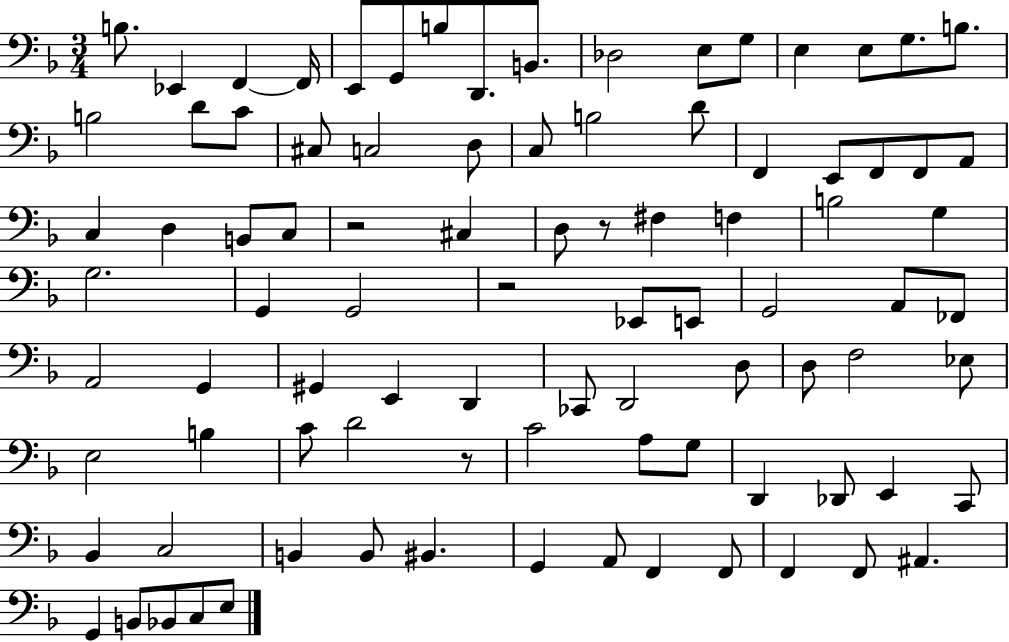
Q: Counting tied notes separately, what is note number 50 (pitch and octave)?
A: G2